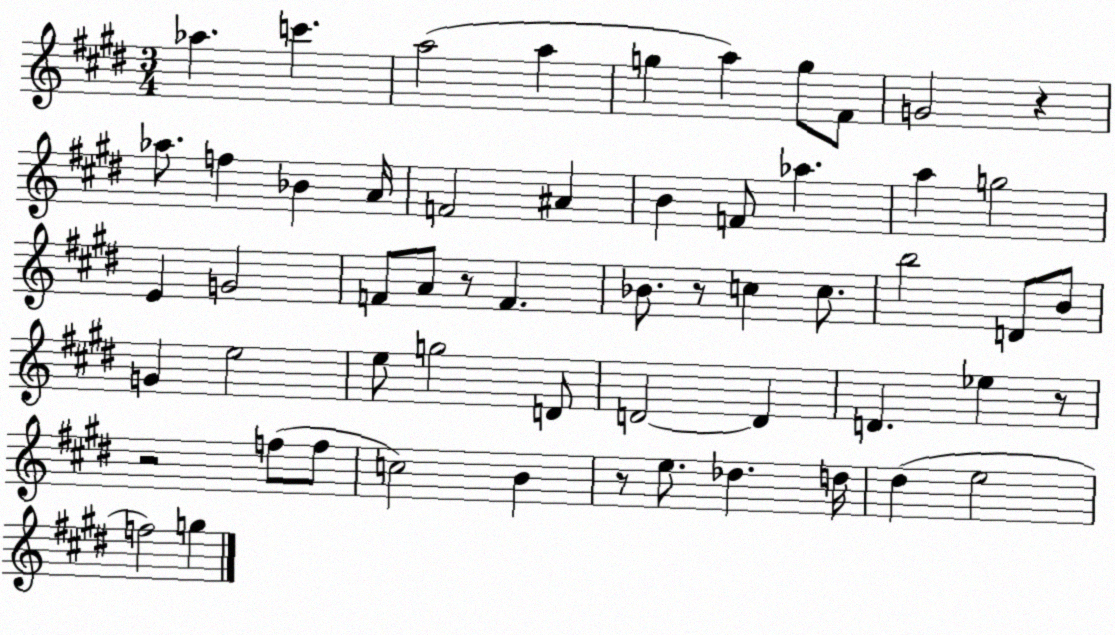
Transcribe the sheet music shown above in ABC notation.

X:1
T:
M:3/4
L:1/8
K:E
_a3 =c'3 | (a4 a2 | =g2 a2) =g F | =G4 z2 |
_a3/2 =f2 _B2 =A/2 | =F4 ^A2 | B2 =F _a3 | a2 =g4 |
E2 =G4 | =F A z =F3 | _B3/2 z =c2 =c3/2 | b4 =D B |
=G2 e4 | e =g4 =D | =D4- =D2 | =D3 _e2 z |
z4 (=f =f | =c4) B2 | z e3/2 _d3 =d/2 | (d2 e4 |
=f4) =g2 |]